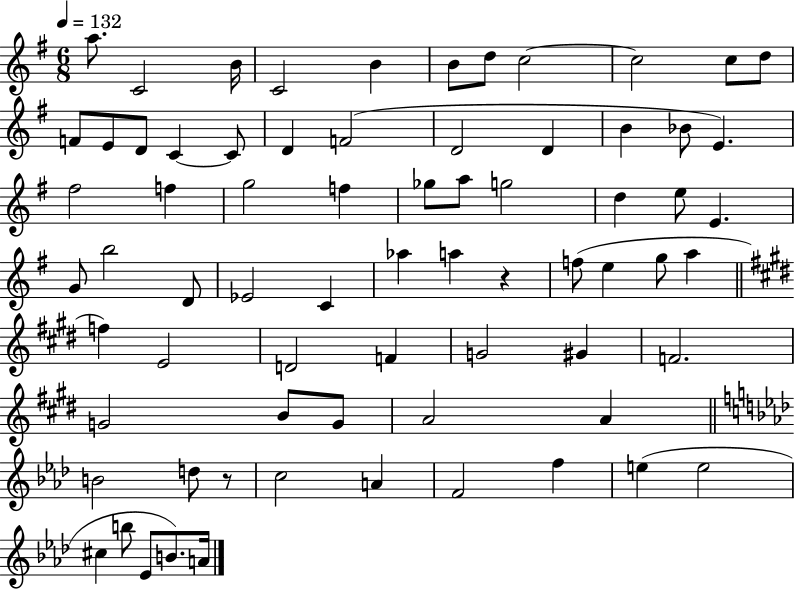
A5/e. C4/h B4/s C4/h B4/q B4/e D5/e C5/h C5/h C5/e D5/e F4/e E4/e D4/e C4/q C4/e D4/q F4/h D4/h D4/q B4/q Bb4/e E4/q. F#5/h F5/q G5/h F5/q Gb5/e A5/e G5/h D5/q E5/e E4/q. G4/e B5/h D4/e Eb4/h C4/q Ab5/q A5/q R/q F5/e E5/q G5/e A5/q F5/q E4/h D4/h F4/q G4/h G#4/q F4/h. G4/h B4/e G4/e A4/h A4/q B4/h D5/e R/e C5/h A4/q F4/h F5/q E5/q E5/h C#5/q B5/e Eb4/e B4/e. A4/s